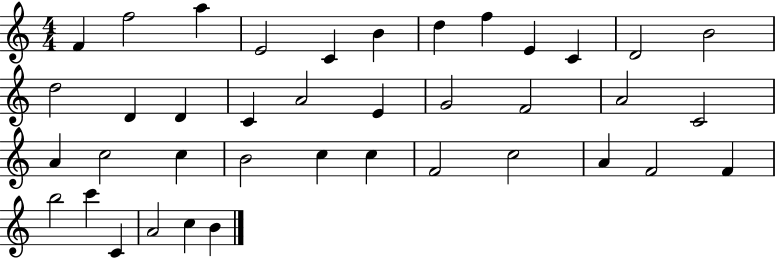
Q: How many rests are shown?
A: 0